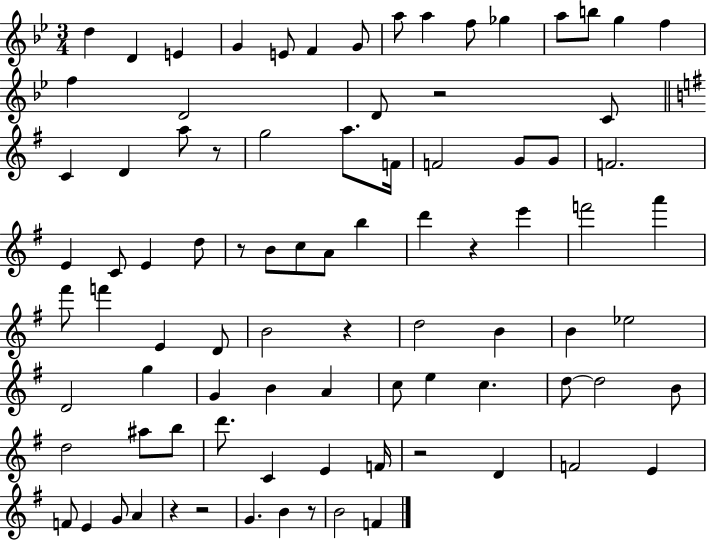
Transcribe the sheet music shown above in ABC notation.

X:1
T:
M:3/4
L:1/8
K:Bb
d2 D2 =E2 | G2 =E F2 G | a a2 f _g2 | a =b g2 f2 |
f2 D4 | D z4 C ||
K:G
C2 D2 a z | g4 a3/2 =F/2 | =F4 G G | =F6 |
E2 C E2 d | z B c A b2 | d'2 z2 e'2 | =f'4 a'2 |
f' =f'2 E2 D | B4 z2 | d4 B2 | B2 _e4 |
D4 g2 | G2 B2 A2 | c e2 c3 | d- d4 B |
d4 ^a b | d'3/2 C2 E2 =F/2 | z4 D2 | =F4 E2 |
=F E2 G A2 | z2 z4 | G3 B2 z | B4 =F2 |]